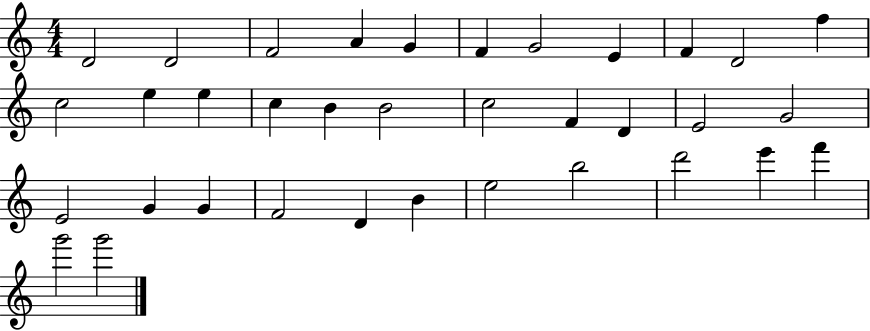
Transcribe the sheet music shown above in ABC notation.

X:1
T:
M:4/4
L:1/8
K:C
D4 D4 | F4 A2 G2 | F2 G4 E2 | F2 D4 f2 |
c4 e2 e2 | c2 B2 B4 | c4 F2 D2 | E4 G4 |
E4 G2 G2 | F4 D2 B2 | e4 b4 | d'4 e'2 f'2 |
g'4 g'4 |]